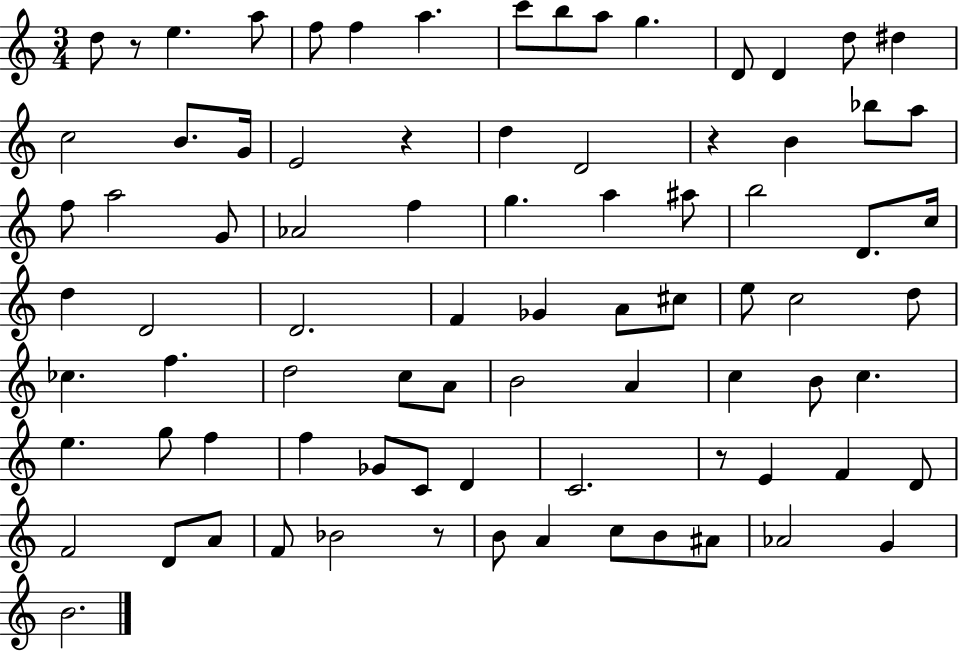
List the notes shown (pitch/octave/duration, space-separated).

D5/e R/e E5/q. A5/e F5/e F5/q A5/q. C6/e B5/e A5/e G5/q. D4/e D4/q D5/e D#5/q C5/h B4/e. G4/s E4/h R/q D5/q D4/h R/q B4/q Bb5/e A5/e F5/e A5/h G4/e Ab4/h F5/q G5/q. A5/q A#5/e B5/h D4/e. C5/s D5/q D4/h D4/h. F4/q Gb4/q A4/e C#5/e E5/e C5/h D5/e Cb5/q. F5/q. D5/h C5/e A4/e B4/h A4/q C5/q B4/e C5/q. E5/q. G5/e F5/q F5/q Gb4/e C4/e D4/q C4/h. R/e E4/q F4/q D4/e F4/h D4/e A4/e F4/e Bb4/h R/e B4/e A4/q C5/e B4/e A#4/e Ab4/h G4/q B4/h.